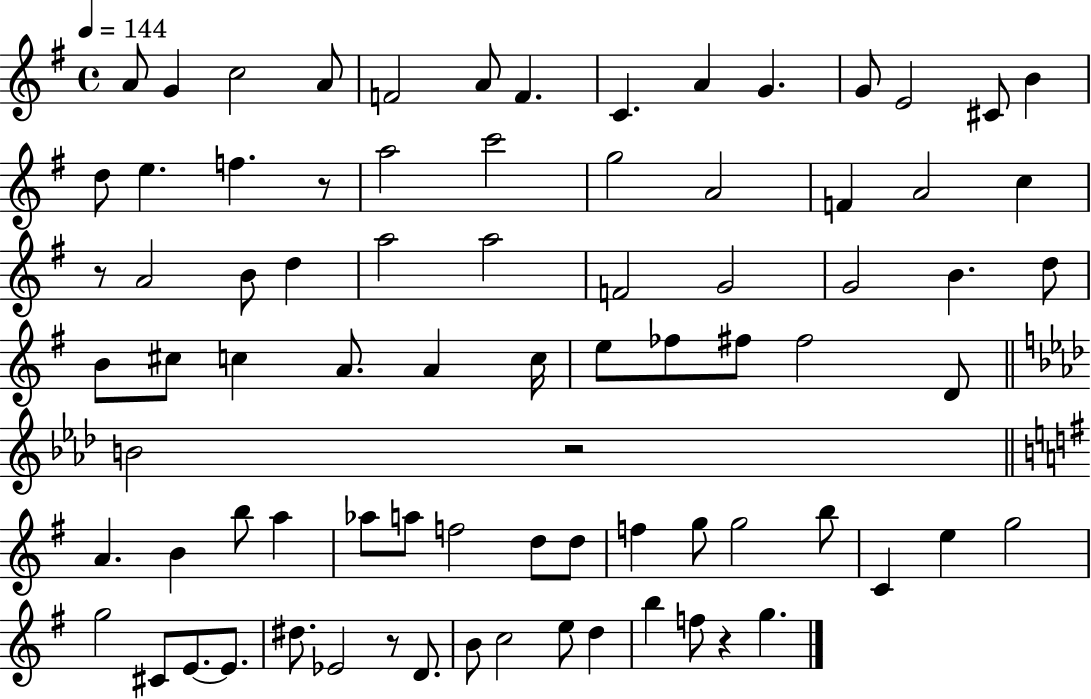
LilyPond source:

{
  \clef treble
  \time 4/4
  \defaultTimeSignature
  \key g \major
  \tempo 4 = 144
  a'8 g'4 c''2 a'8 | f'2 a'8 f'4. | c'4. a'4 g'4. | g'8 e'2 cis'8 b'4 | \break d''8 e''4. f''4. r8 | a''2 c'''2 | g''2 a'2 | f'4 a'2 c''4 | \break r8 a'2 b'8 d''4 | a''2 a''2 | f'2 g'2 | g'2 b'4. d''8 | \break b'8 cis''8 c''4 a'8. a'4 c''16 | e''8 fes''8 fis''8 fis''2 d'8 | \bar "||" \break \key f \minor b'2 r2 | \bar "||" \break \key g \major a'4. b'4 b''8 a''4 | aes''8 a''8 f''2 d''8 d''8 | f''4 g''8 g''2 b''8 | c'4 e''4 g''2 | \break g''2 cis'8 e'8.~ e'8. | dis''8. ees'2 r8 d'8. | b'8 c''2 e''8 d''4 | b''4 f''8 r4 g''4. | \break \bar "|."
}